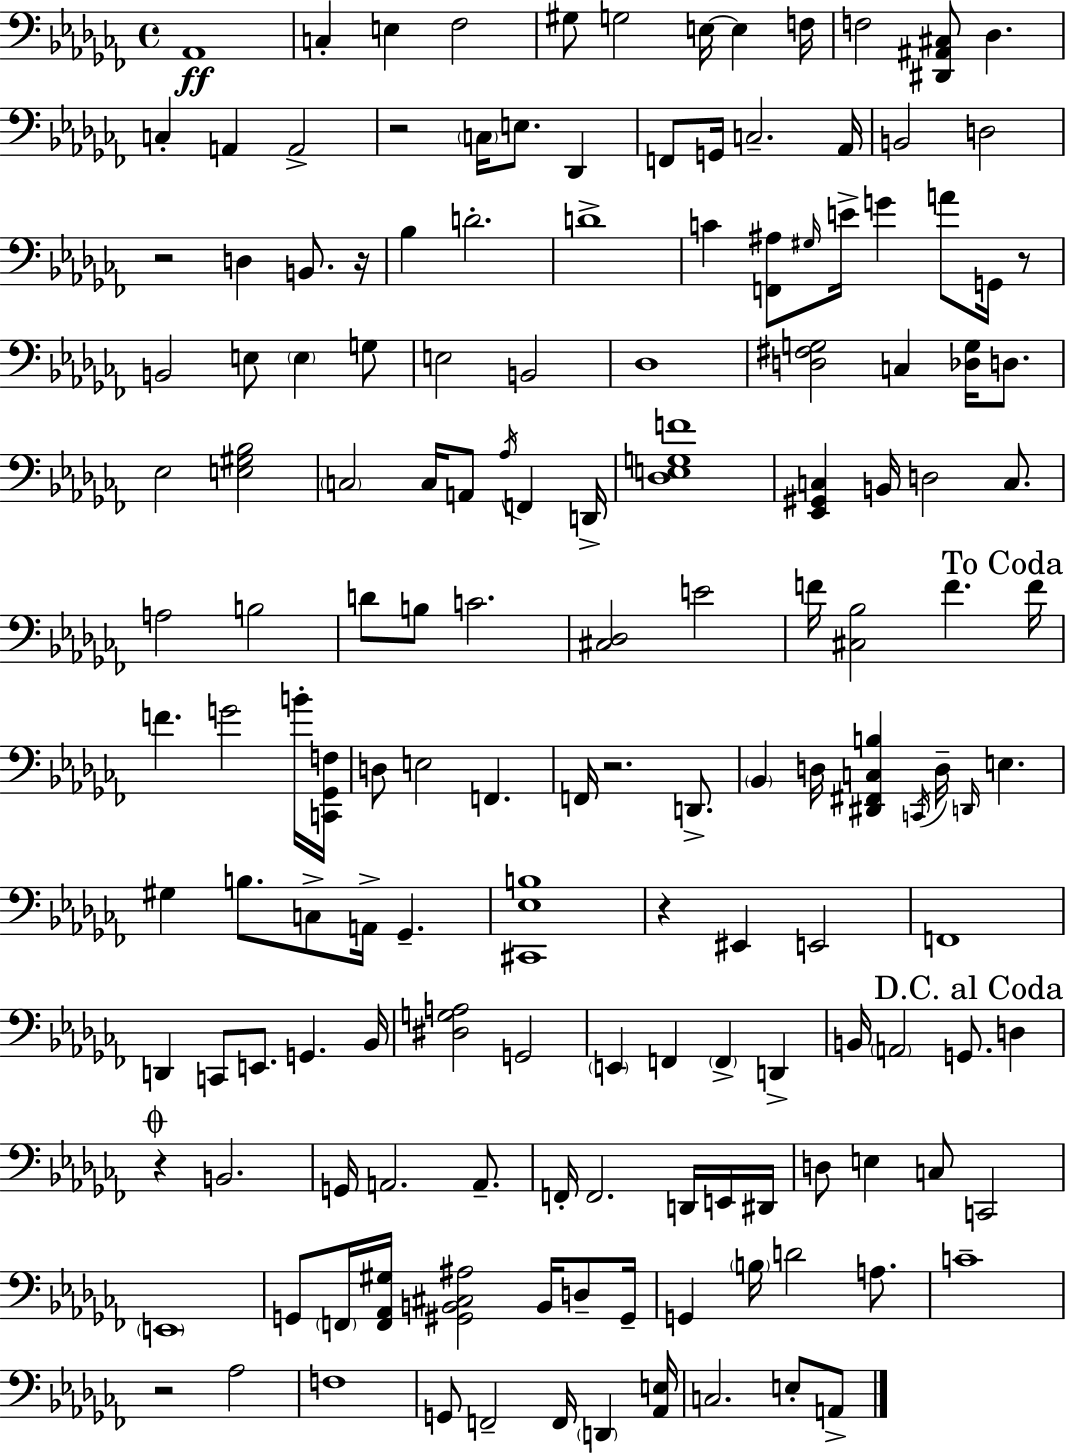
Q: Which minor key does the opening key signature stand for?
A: Ab minor